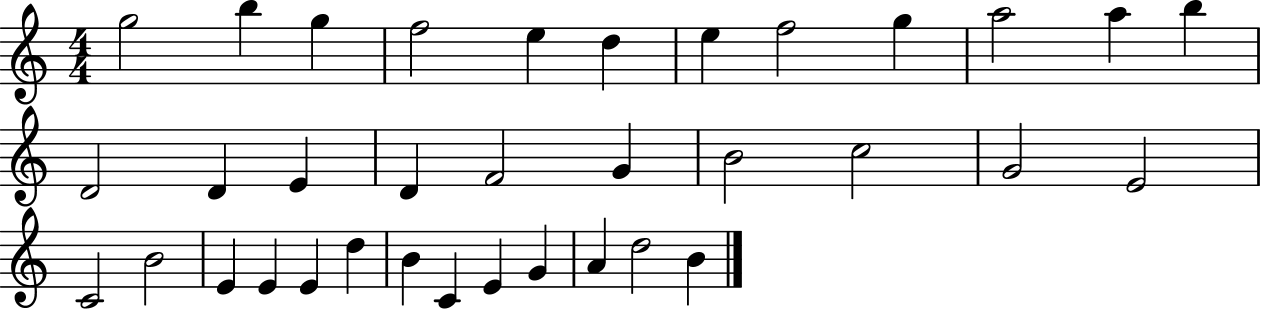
{
  \clef treble
  \numericTimeSignature
  \time 4/4
  \key c \major
  g''2 b''4 g''4 | f''2 e''4 d''4 | e''4 f''2 g''4 | a''2 a''4 b''4 | \break d'2 d'4 e'4 | d'4 f'2 g'4 | b'2 c''2 | g'2 e'2 | \break c'2 b'2 | e'4 e'4 e'4 d''4 | b'4 c'4 e'4 g'4 | a'4 d''2 b'4 | \break \bar "|."
}